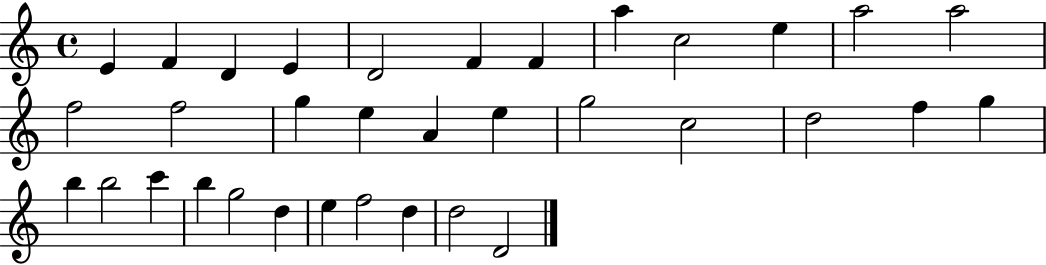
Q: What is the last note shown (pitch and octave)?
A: D4